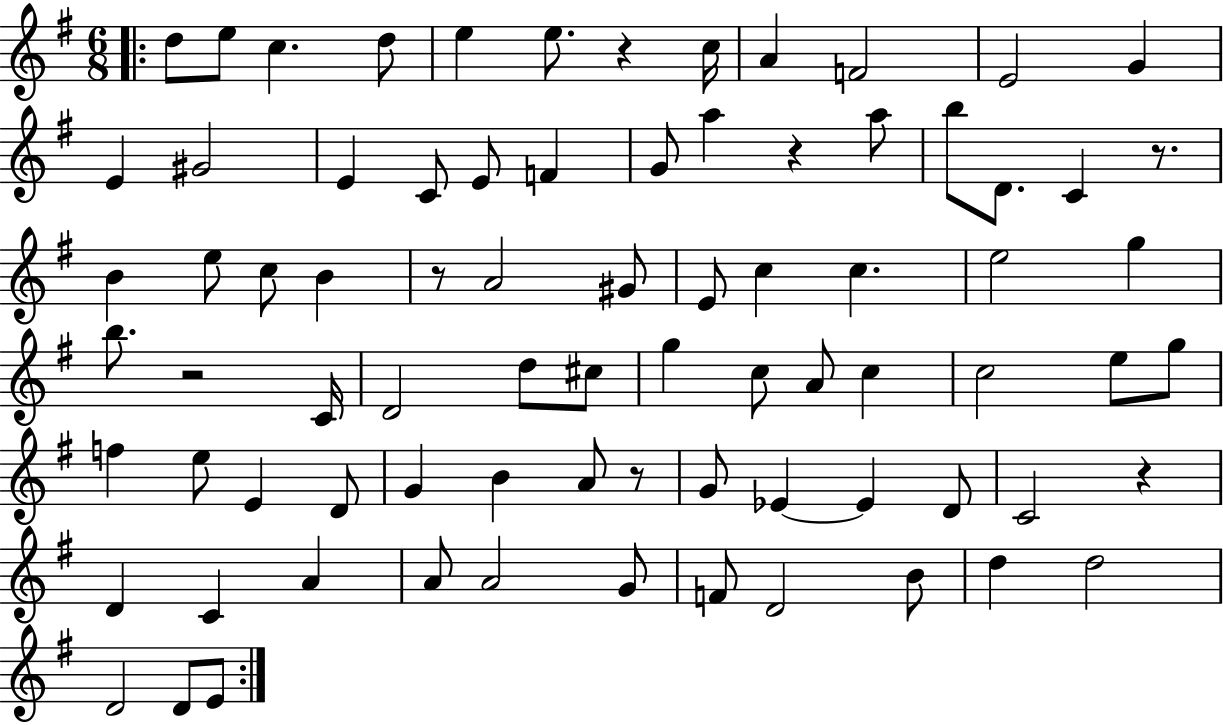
{
  \clef treble
  \numericTimeSignature
  \time 6/8
  \key g \major
  \repeat volta 2 { \bar ".|:" d''8 e''8 c''4. d''8 | e''4 e''8. r4 c''16 | a'4 f'2 | e'2 g'4 | \break e'4 gis'2 | e'4 c'8 e'8 f'4 | g'8 a''4 r4 a''8 | b''8 d'8. c'4 r8. | \break b'4 e''8 c''8 b'4 | r8 a'2 gis'8 | e'8 c''4 c''4. | e''2 g''4 | \break b''8. r2 c'16 | d'2 d''8 cis''8 | g''4 c''8 a'8 c''4 | c''2 e''8 g''8 | \break f''4 e''8 e'4 d'8 | g'4 b'4 a'8 r8 | g'8 ees'4~ ees'4 d'8 | c'2 r4 | \break d'4 c'4 a'4 | a'8 a'2 g'8 | f'8 d'2 b'8 | d''4 d''2 | \break d'2 d'8 e'8 | }
}